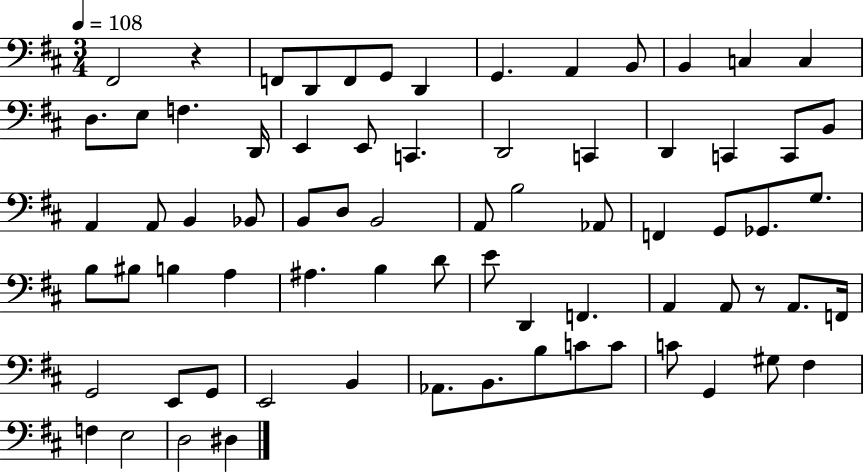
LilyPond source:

{
  \clef bass
  \numericTimeSignature
  \time 3/4
  \key d \major
  \tempo 4 = 108
  fis,2 r4 | f,8 d,8 f,8 g,8 d,4 | g,4. a,4 b,8 | b,4 c4 c4 | \break d8. e8 f4. d,16 | e,4 e,8 c,4. | d,2 c,4 | d,4 c,4 c,8 b,8 | \break a,4 a,8 b,4 bes,8 | b,8 d8 b,2 | a,8 b2 aes,8 | f,4 g,8 ges,8. g8. | \break b8 bis8 b4 a4 | ais4. b4 d'8 | e'8 d,4 f,4. | a,4 a,8 r8 a,8. f,16 | \break g,2 e,8 g,8 | e,2 b,4 | aes,8. b,8. b8 c'8 c'8 | c'8 g,4 gis8 fis4 | \break f4 e2 | d2 dis4 | \bar "|."
}